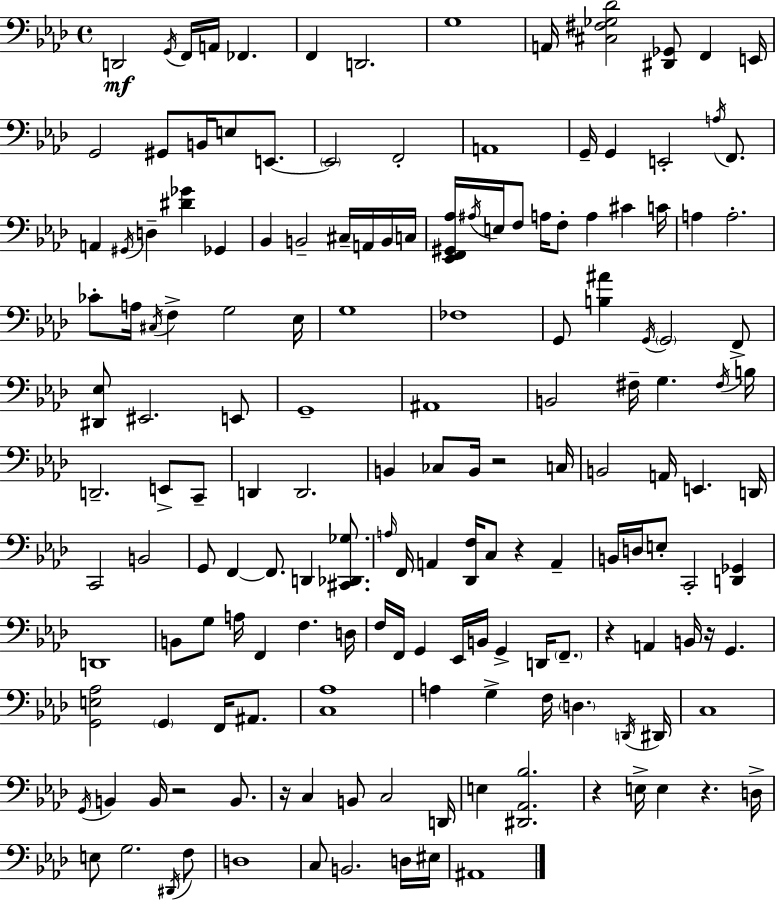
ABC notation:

X:1
T:
M:C
L:1/8
K:Ab clef=bass
!mf!=D,,4 {/G,,/2} F,,/2 =A,,/2 _F,,3 | F,,2 =D,,6 | G,8 | =A,,/2 [^C,^F,_G,D]4 [^D,,_G,,] =F,,2 =E,,/2 |
G,,4 ^G,, =B,,/2 =E, =E,,3/2- | =E,,4 .F,,4 | =A,,8 | !tenuto!G,,/2 G,,2 .=E,,4 {/=A,/2} F,,3/2 |
=A,,2 {/^G,,/2} !tenuto!=D,2 [^D_G]2 _G,,2 | B,,2 !tenuto!=B,,4 !tenuto!^C,/2 =A,,/2 =B,,/2 =C,/2 | [E,,F,,^G,,A,]/2 {/^A,/2} =E,/2 F, =A,/2 .F, =A,2 ^C2 =C/2 | =A,2 .=A,6 |
._C =A,/2 {/^C,/2} !accent!F,2 G,4 E,/2 | G,8 | _F,8 | G,, [=B,^A]2 {/G,,/2} G,,4 !accent!F,, |
[^D,,E,] ^E,,6 =E,, | !tenuto!G,,8 | ^A,,8 | =B,,4 !tenuto!^F,/2 G,3 {/^F,/2} =B,/2 |
!tenuto!=D,,6 !accent!=E,, !tenuto!C,, | =D,,2 =D,,6 | =B,,2 _C, =B,,/2 z4 =C,/2 | =B,,4 =A,,/2 =E,,3 =D,,/2 |
C,,4 =B,,4 | G,, F,,2- F,,3/2 =D,,2 [^C,,_D,,_G,]3/2 | {=A,/2} F,,/2 =A,,2 [D,,F,]/2 C, z2 !tenuto!=A,,2 | =B,,/2 =D,/2 .=E, .C,,4 [=D,,_G,,]2 |
=D,,8 | =B,, G, =A,/2 F,,2 F,3 =D,/2 | F,/2 F,,/2 G,,2 E,,/2 =B,,/2 !accent!G,,2 =D,,/2 !tenuto!F,,3/2 | z2 =A,,2 =B,,/2 z/2 G,,3 |
[G,,=E,A,]4 G,,2 F,,/2 ^A,,3/2 | [C,A,]8 | =A,2 !accent!G,2 F,/2 =D,3 {/=D,,/2} ^D,,/2 | C,8 |
{/G,,/2} =B,,2 =B,,/2 z4 =B,,3/2 | z/2 C,2 =B,, C,4 =D,,/2 | =E,2 [^D,,A,,B,]6 | z2 !accent!=E,/2 =E,2 z3 !accent!=D,/2 |
=E, G,6 {/^D,,/2} F, | =D,8 | C, =B,,6 =D,/2 ^E,/2 | ^A,,8 |]